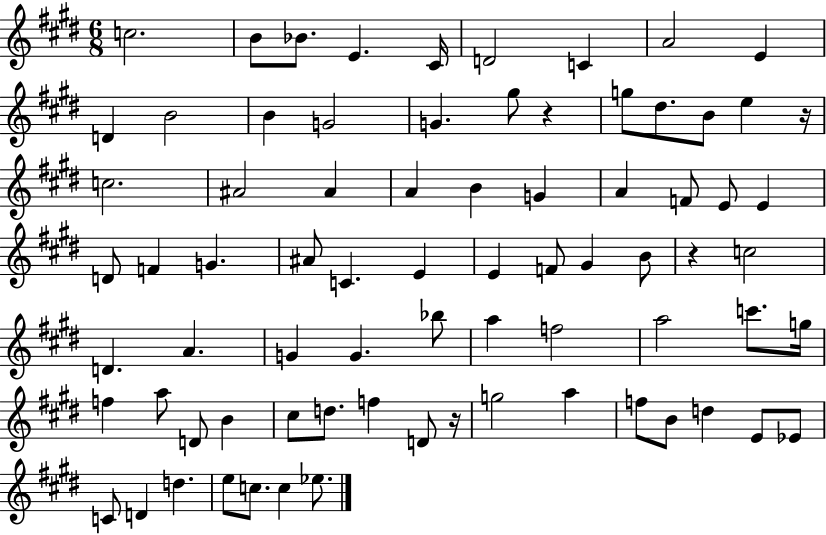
{
  \clef treble
  \numericTimeSignature
  \time 6/8
  \key e \major
  c''2. | b'8 bes'8. e'4. cis'16 | d'2 c'4 | a'2 e'4 | \break d'4 b'2 | b'4 g'2 | g'4. gis''8 r4 | g''8 dis''8. b'8 e''4 r16 | \break c''2. | ais'2 ais'4 | a'4 b'4 g'4 | a'4 f'8 e'8 e'4 | \break d'8 f'4 g'4. | ais'8 c'4. e'4 | e'4 f'8 gis'4 b'8 | r4 c''2 | \break d'4. a'4. | g'4 g'4. bes''8 | a''4 f''2 | a''2 c'''8. g''16 | \break f''4 a''8 d'8 b'4 | cis''8 d''8. f''4 d'8 r16 | g''2 a''4 | f''8 b'8 d''4 e'8 ees'8 | \break c'8 d'4 d''4. | e''8 c''8. c''4 ees''8. | \bar "|."
}